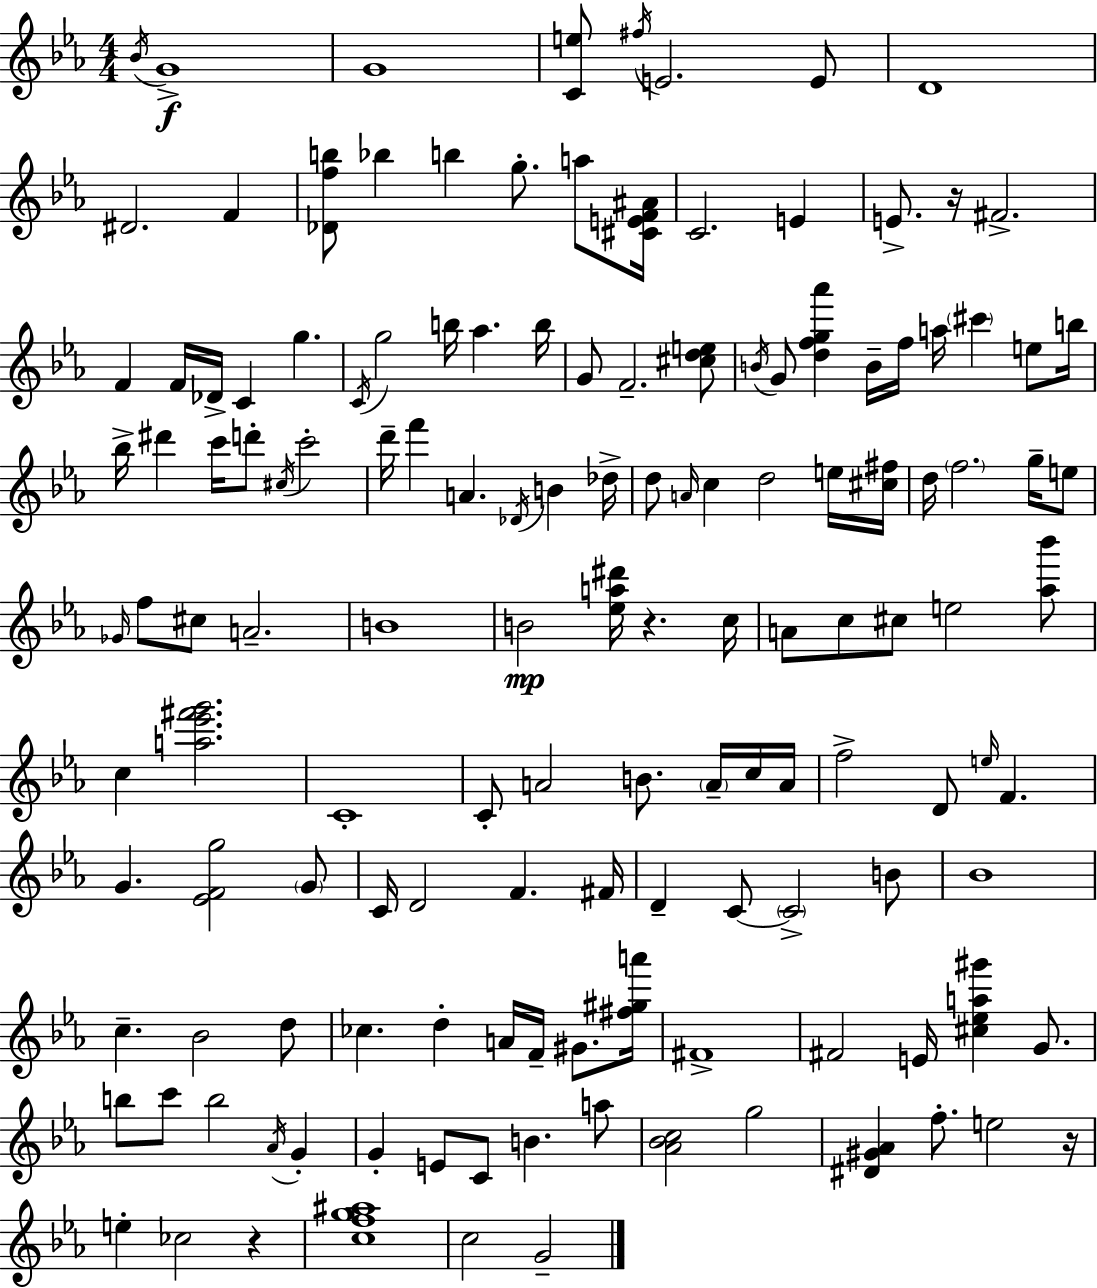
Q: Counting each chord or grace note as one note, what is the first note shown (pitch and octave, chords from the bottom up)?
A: Bb4